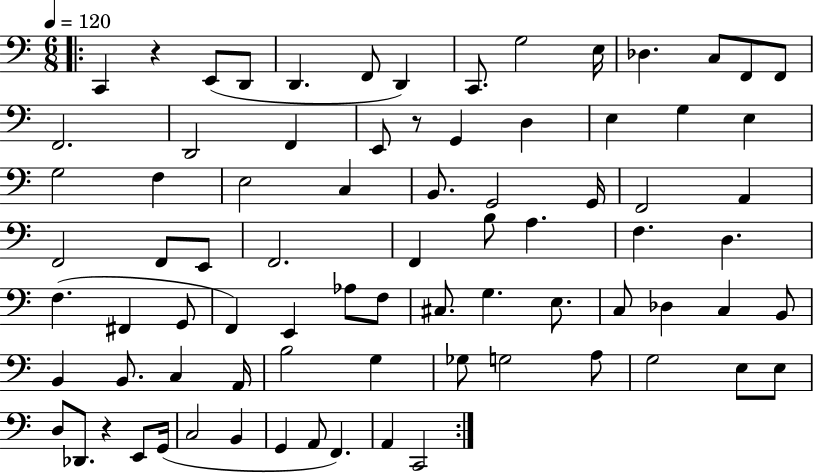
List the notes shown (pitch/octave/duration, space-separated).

C2/q R/q E2/e D2/e D2/q. F2/e D2/q C2/e. G3/h E3/s Db3/q. C3/e F2/e F2/e F2/h. D2/h F2/q E2/e R/e G2/q D3/q E3/q G3/q E3/q G3/h F3/q E3/h C3/q B2/e. G2/h G2/s F2/h A2/q F2/h F2/e E2/e F2/h. F2/q B3/e A3/q. F3/q. D3/q. F3/q. F#2/q G2/e F2/q E2/q Ab3/e F3/e C#3/e. G3/q. E3/e. C3/e Db3/q C3/q B2/e B2/q B2/e. C3/q A2/s B3/h G3/q Gb3/e G3/h A3/e G3/h E3/e E3/e D3/e Db2/e. R/q E2/e G2/s C3/h B2/q G2/q A2/e F2/q. A2/q C2/h